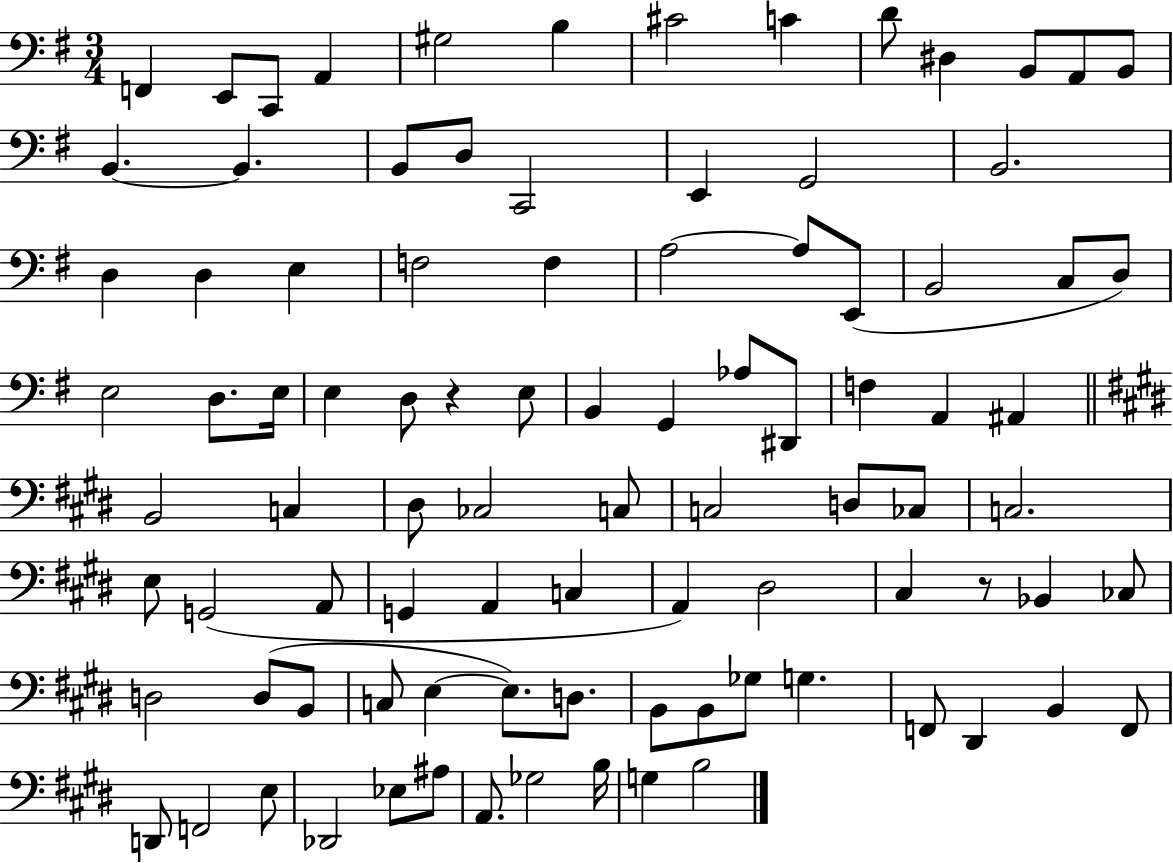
F2/q E2/e C2/e A2/q G#3/h B3/q C#4/h C4/q D4/e D#3/q B2/e A2/e B2/e B2/q. B2/q. B2/e D3/e C2/h E2/q G2/h B2/h. D3/q D3/q E3/q F3/h F3/q A3/h A3/e E2/e B2/h C3/e D3/e E3/h D3/e. E3/s E3/q D3/e R/q E3/e B2/q G2/q Ab3/e D#2/e F3/q A2/q A#2/q B2/h C3/q D#3/e Cb3/h C3/e C3/h D3/e Cb3/e C3/h. E3/e G2/h A2/e G2/q A2/q C3/q A2/q D#3/h C#3/q R/e Bb2/q Cb3/e D3/h D3/e B2/e C3/e E3/q E3/e. D3/e. B2/e B2/e Gb3/e G3/q. F2/e D#2/q B2/q F2/e D2/e F2/h E3/e Db2/h Eb3/e A#3/e A2/e. Gb3/h B3/s G3/q B3/h